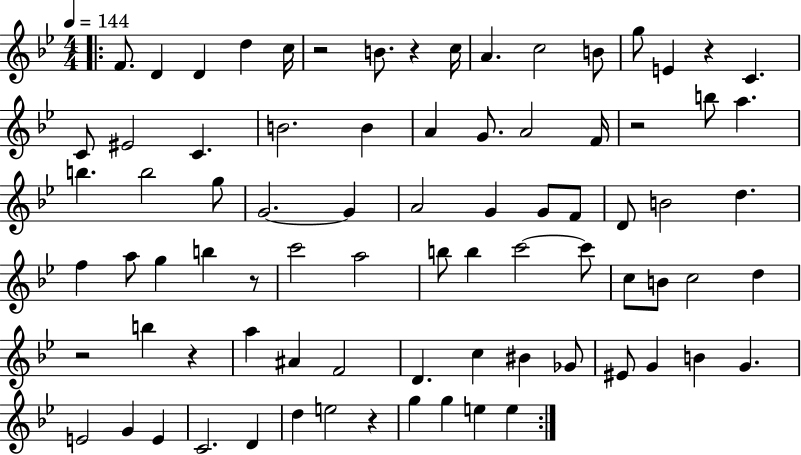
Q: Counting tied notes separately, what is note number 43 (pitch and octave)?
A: B5